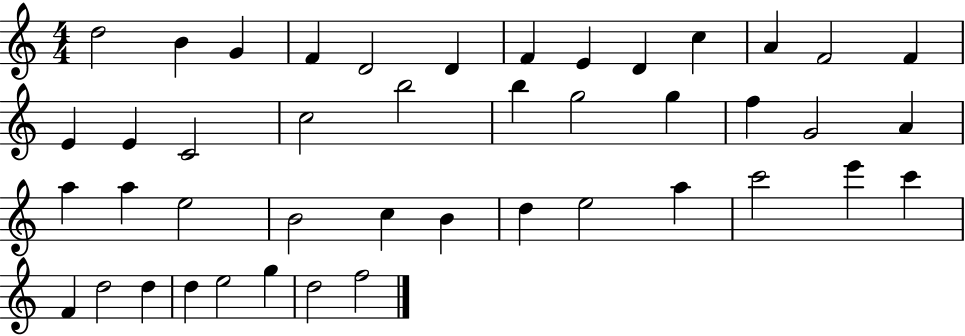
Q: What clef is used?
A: treble